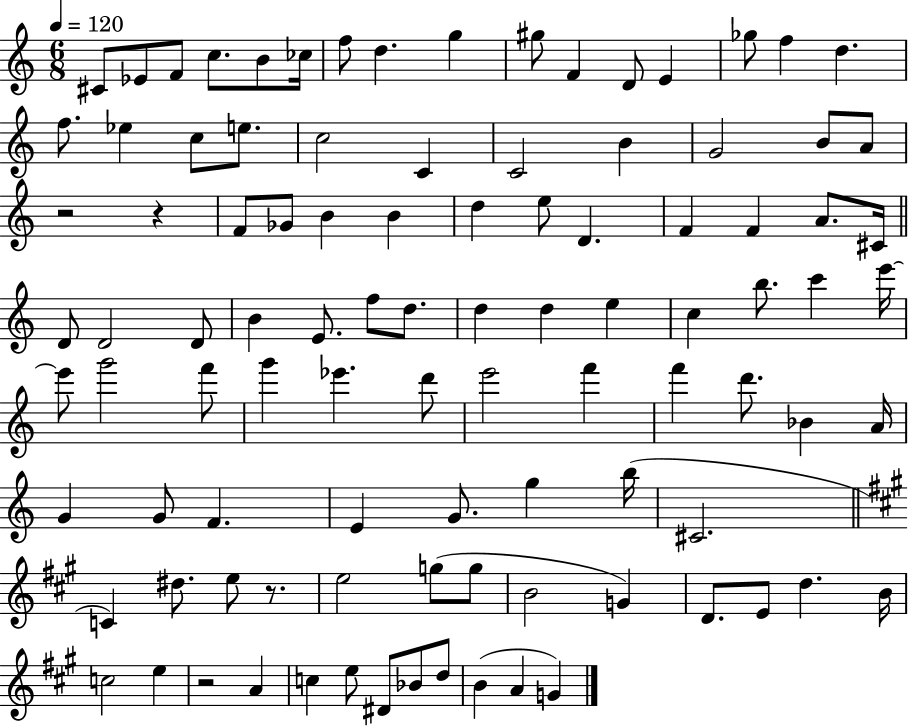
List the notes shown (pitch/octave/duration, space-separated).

C#4/e Eb4/e F4/e C5/e. B4/e Cb5/s F5/e D5/q. G5/q G#5/e F4/q D4/e E4/q Gb5/e F5/q D5/q. F5/e. Eb5/q C5/e E5/e. C5/h C4/q C4/h B4/q G4/h B4/e A4/e R/h R/q F4/e Gb4/e B4/q B4/q D5/q E5/e D4/q. F4/q F4/q A4/e. C#4/s D4/e D4/h D4/e B4/q E4/e. F5/e D5/e. D5/q D5/q E5/q C5/q B5/e. C6/q E6/s E6/e G6/h F6/e G6/q Eb6/q. D6/e E6/h F6/q F6/q D6/e. Bb4/q A4/s G4/q G4/e F4/q. E4/q G4/e. G5/q B5/s C#4/h. C4/q D#5/e. E5/e R/e. E5/h G5/e G5/e B4/h G4/q D4/e. E4/e D5/q. B4/s C5/h E5/q R/h A4/q C5/q E5/e D#4/e Bb4/e D5/e B4/q A4/q G4/q